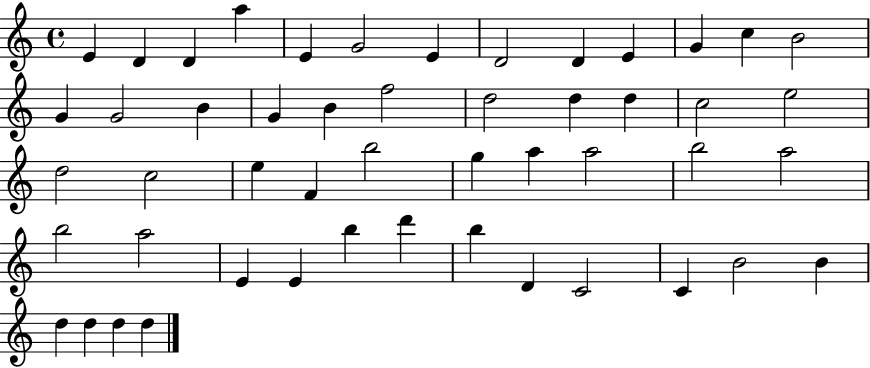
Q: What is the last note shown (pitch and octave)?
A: D5